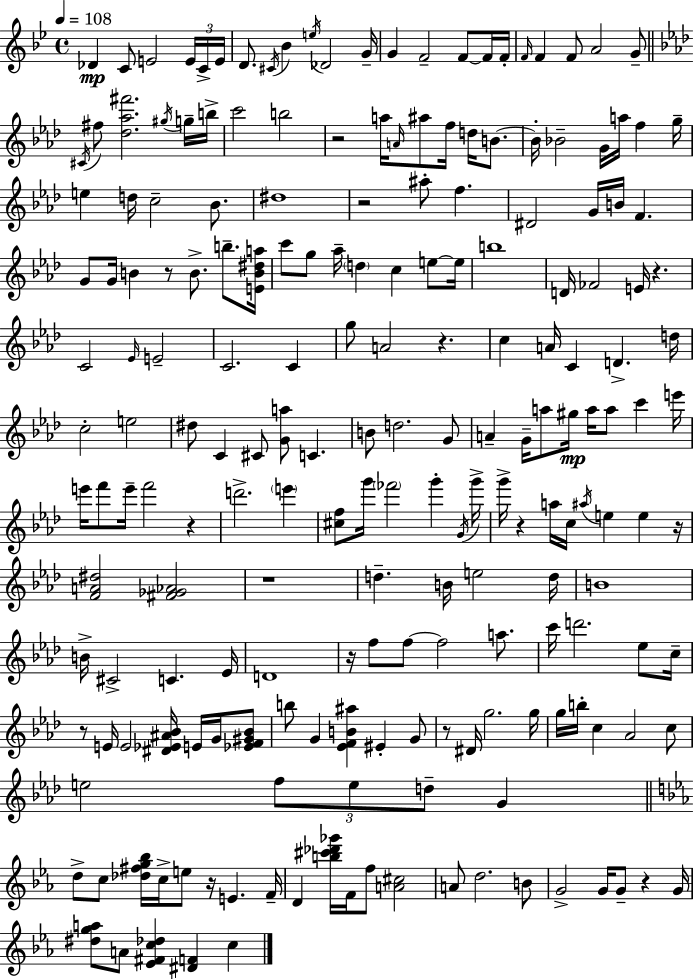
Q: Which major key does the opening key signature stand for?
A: Bb major